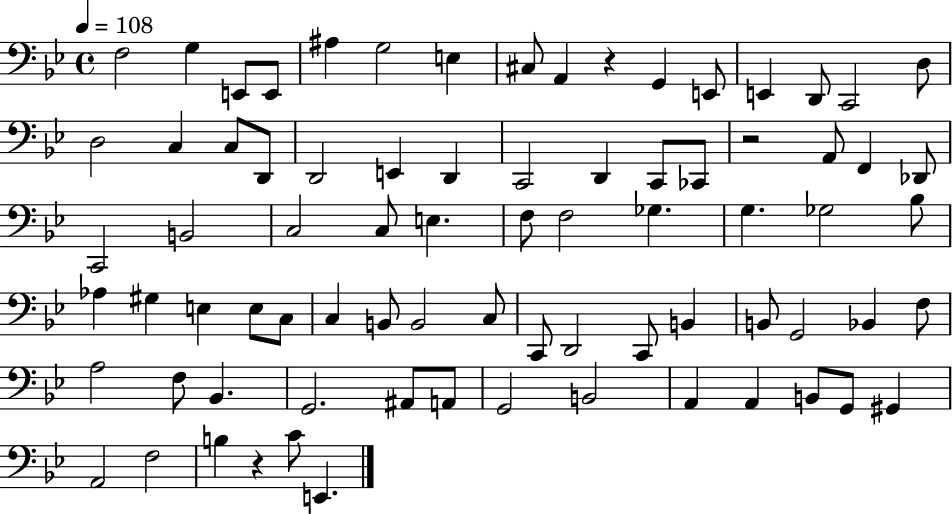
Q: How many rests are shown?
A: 3